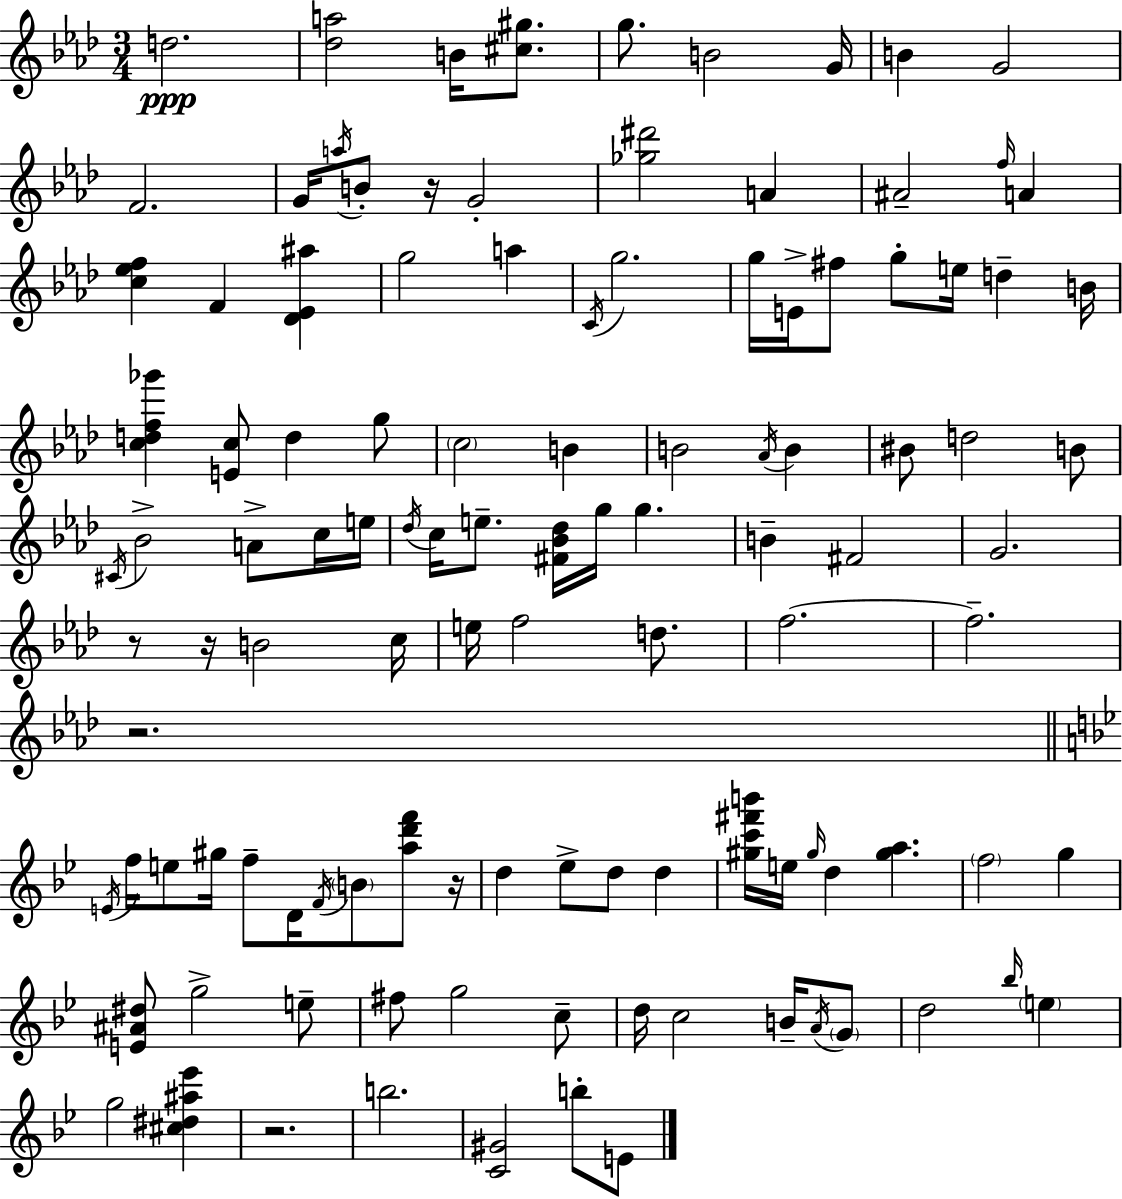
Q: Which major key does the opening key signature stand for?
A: Ab major